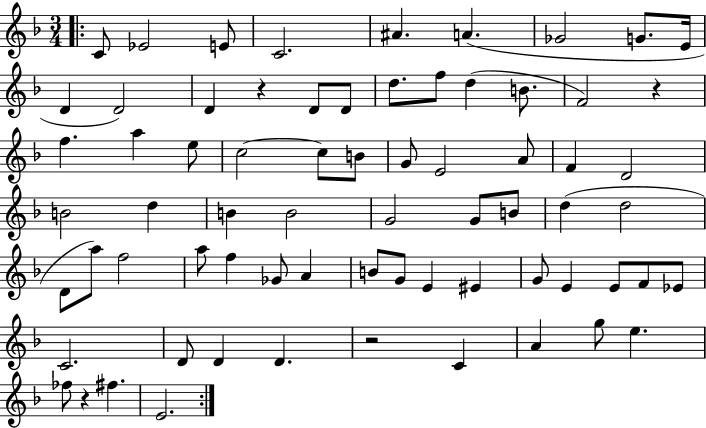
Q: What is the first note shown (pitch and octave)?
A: C4